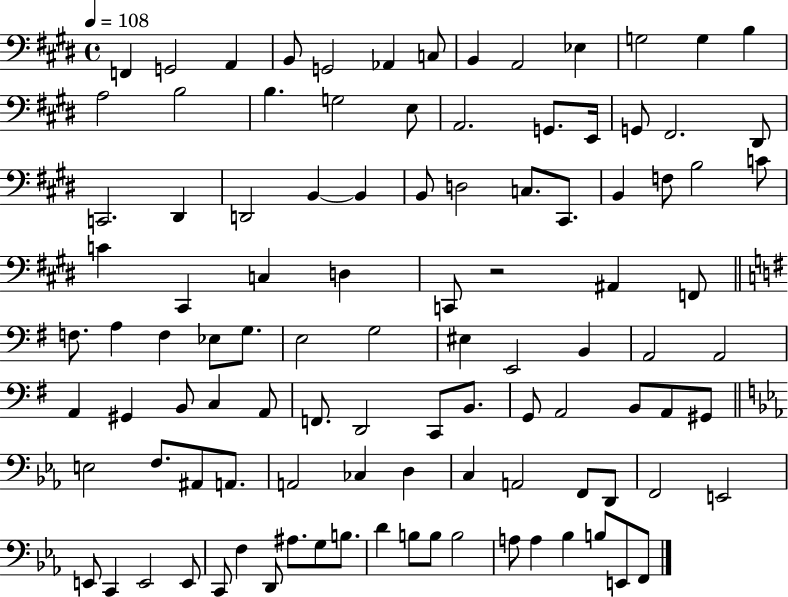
F2/q G2/h A2/q B2/e G2/h Ab2/q C3/e B2/q A2/h Eb3/q G3/h G3/q B3/q A3/h B3/h B3/q. G3/h E3/e A2/h. G2/e. E2/s G2/e F#2/h. D#2/e C2/h. D#2/q D2/h B2/q B2/q B2/e D3/h C3/e. C#2/e. B2/q F3/e B3/h C4/e C4/q C#2/q C3/q D3/q C2/e R/h A#2/q F2/e F3/e. A3/q F3/q Eb3/e G3/e. E3/h G3/h E#3/q E2/h B2/q A2/h A2/h A2/q G#2/q B2/e C3/q A2/e F2/e. D2/h C2/e B2/e. G2/e A2/h B2/e A2/e G#2/e E3/h F3/e. A#2/e A2/e. A2/h Cb3/q D3/q C3/q A2/h F2/e D2/e F2/h E2/h E2/e C2/q E2/h E2/e C2/e F3/q D2/e A#3/e. G3/e B3/e. D4/q B3/e B3/e B3/h A3/e A3/q Bb3/q B3/e E2/e F2/e